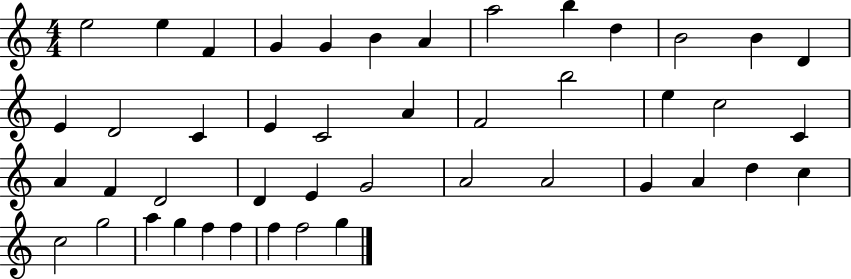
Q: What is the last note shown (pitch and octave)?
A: G5